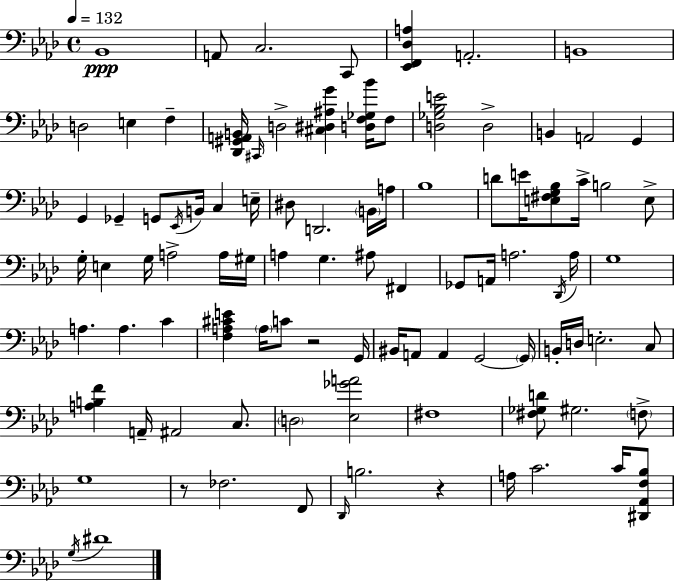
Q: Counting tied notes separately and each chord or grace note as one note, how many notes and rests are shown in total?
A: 95